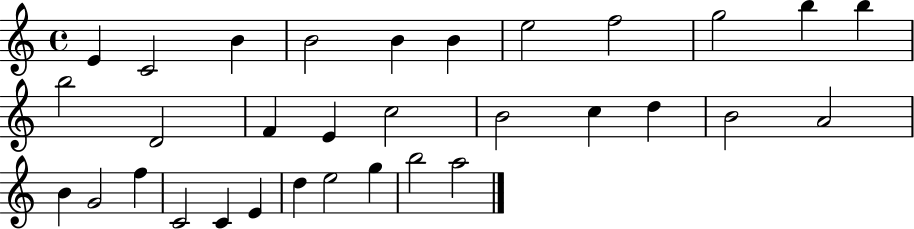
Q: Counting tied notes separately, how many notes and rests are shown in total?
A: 32